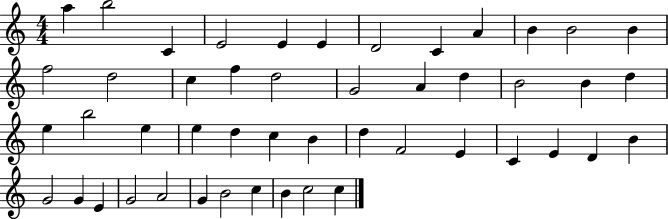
A5/q B5/h C4/q E4/h E4/q E4/q D4/h C4/q A4/q B4/q B4/h B4/q F5/h D5/h C5/q F5/q D5/h G4/h A4/q D5/q B4/h B4/q D5/q E5/q B5/h E5/q E5/q D5/q C5/q B4/q D5/q F4/h E4/q C4/q E4/q D4/q B4/q G4/h G4/q E4/q G4/h A4/h G4/q B4/h C5/q B4/q C5/h C5/q